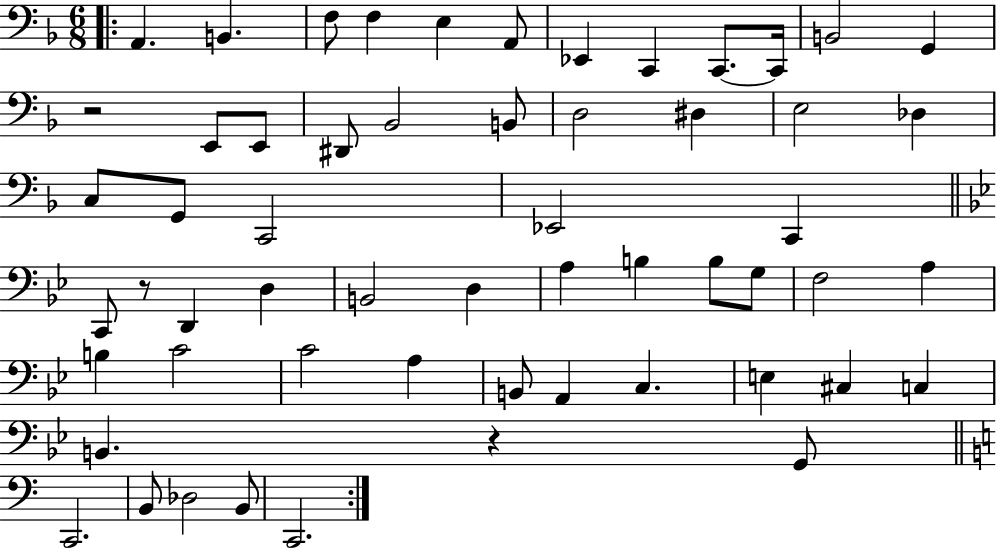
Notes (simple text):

A2/q. B2/q. F3/e F3/q E3/q A2/e Eb2/q C2/q C2/e. C2/s B2/h G2/q R/h E2/e E2/e D#2/e Bb2/h B2/e D3/h D#3/q E3/h Db3/q C3/e G2/e C2/h Eb2/h C2/q C2/e R/e D2/q D3/q B2/h D3/q A3/q B3/q B3/e G3/e F3/h A3/q B3/q C4/h C4/h A3/q B2/e A2/q C3/q. E3/q C#3/q C3/q B2/q. R/q G2/e C2/h. B2/e Db3/h B2/e C2/h.